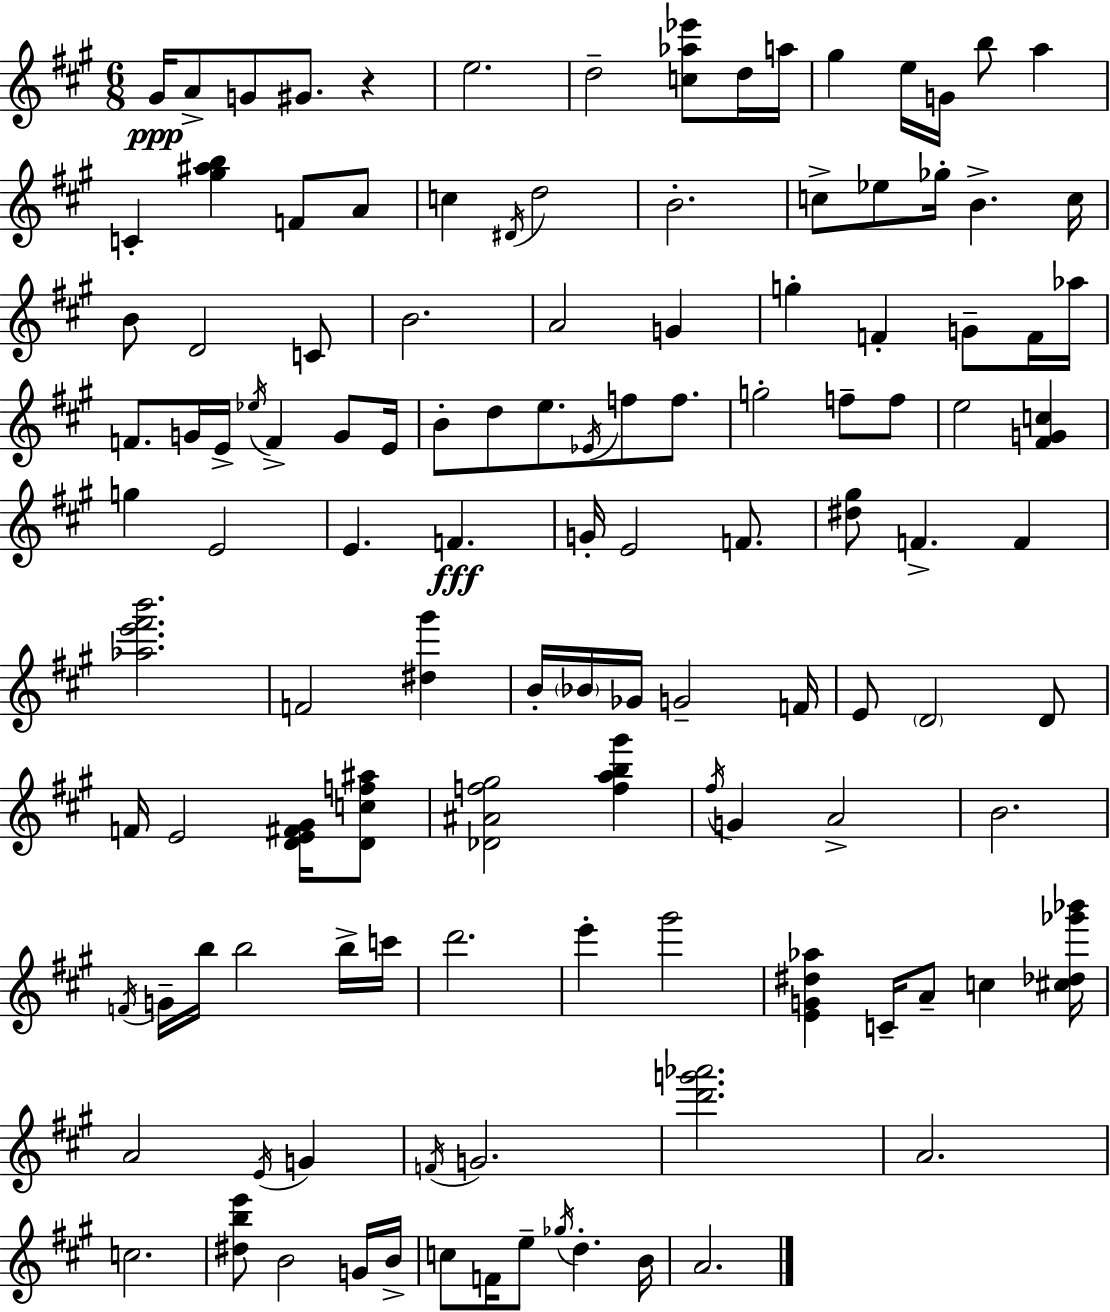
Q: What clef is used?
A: treble